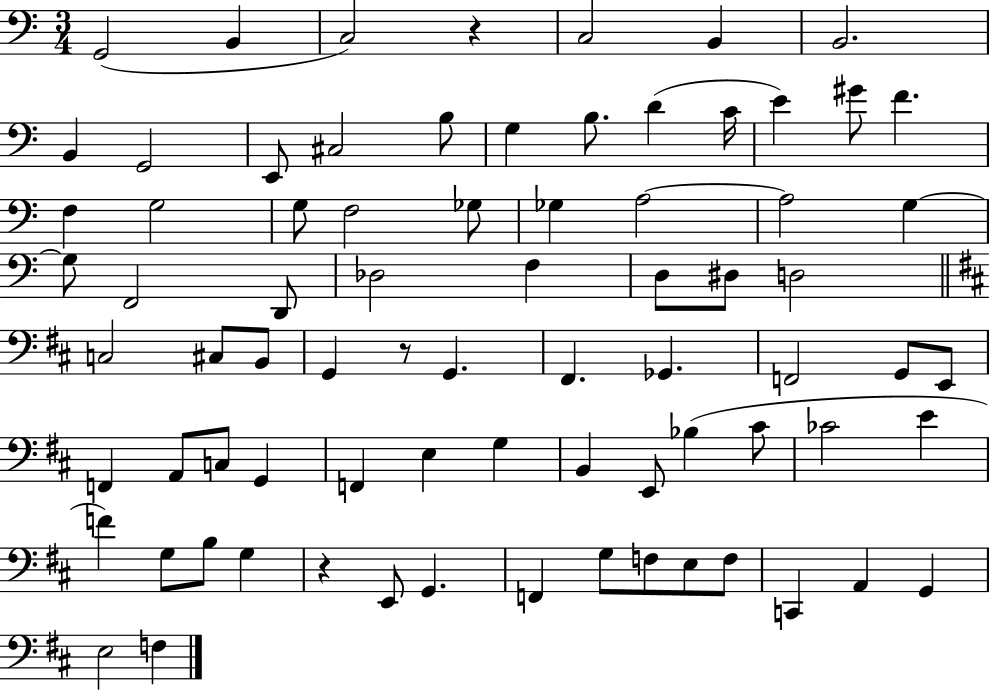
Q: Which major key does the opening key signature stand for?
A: C major